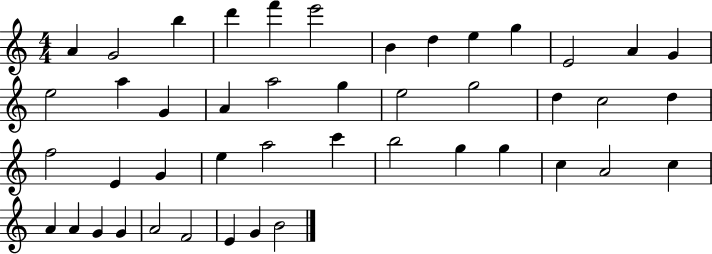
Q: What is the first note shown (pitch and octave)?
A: A4